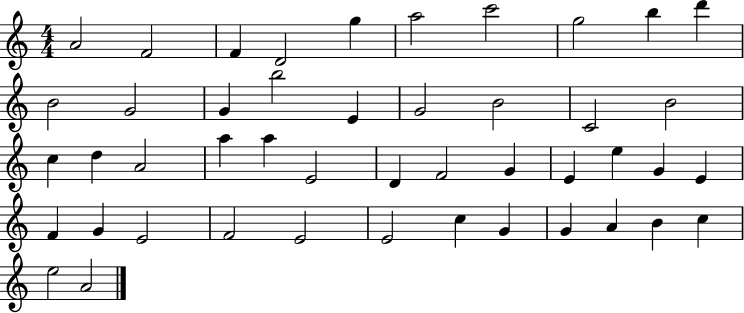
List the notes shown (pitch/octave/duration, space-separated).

A4/h F4/h F4/q D4/h G5/q A5/h C6/h G5/h B5/q D6/q B4/h G4/h G4/q B5/h E4/q G4/h B4/h C4/h B4/h C5/q D5/q A4/h A5/q A5/q E4/h D4/q F4/h G4/q E4/q E5/q G4/q E4/q F4/q G4/q E4/h F4/h E4/h E4/h C5/q G4/q G4/q A4/q B4/q C5/q E5/h A4/h